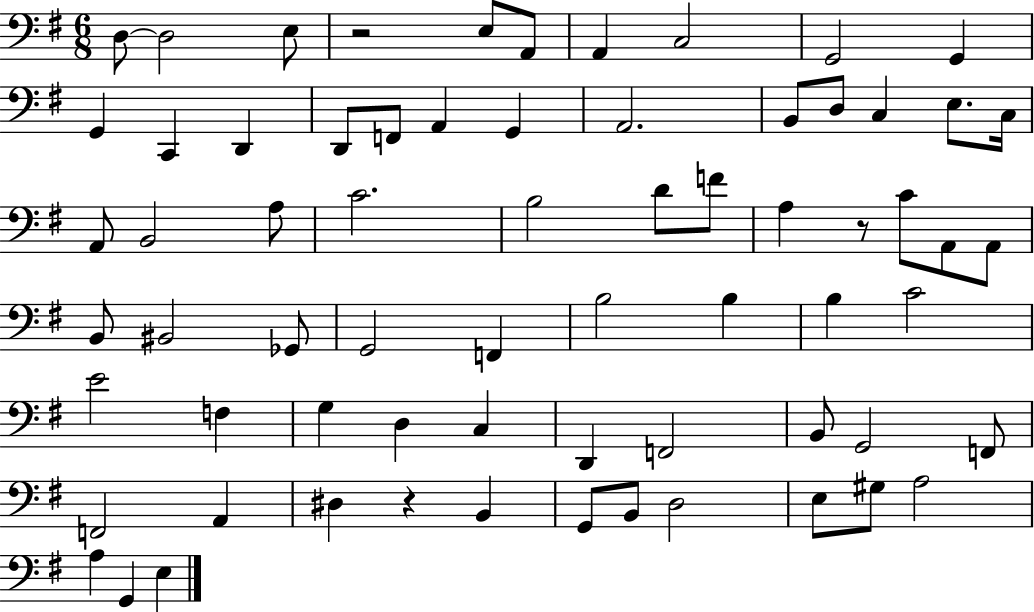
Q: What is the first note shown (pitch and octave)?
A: D3